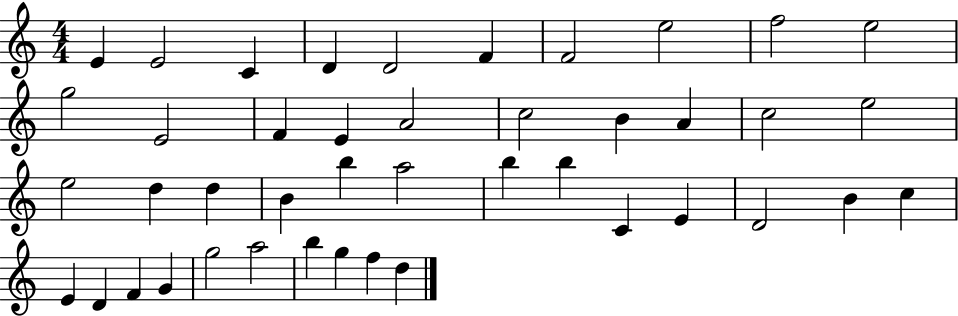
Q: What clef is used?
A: treble